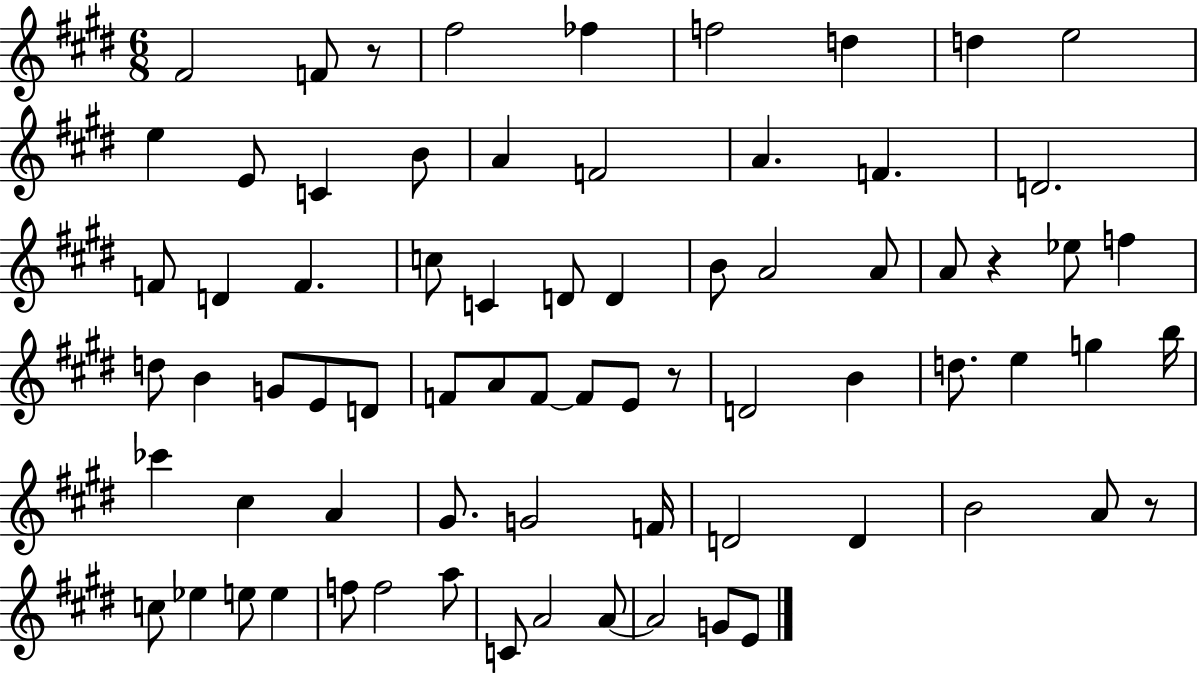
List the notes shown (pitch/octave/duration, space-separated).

F#4/h F4/e R/e F#5/h Fb5/q F5/h D5/q D5/q E5/h E5/q E4/e C4/q B4/e A4/q F4/h A4/q. F4/q. D4/h. F4/e D4/q F4/q. C5/e C4/q D4/e D4/q B4/e A4/h A4/e A4/e R/q Eb5/e F5/q D5/e B4/q G4/e E4/e D4/e F4/e A4/e F4/e F4/e E4/e R/e D4/h B4/q D5/e. E5/q G5/q B5/s Cb6/q C#5/q A4/q G#4/e. G4/h F4/s D4/h D4/q B4/h A4/e R/e C5/e Eb5/q E5/e E5/q F5/e F5/h A5/e C4/e A4/h A4/e A4/h G4/e E4/e